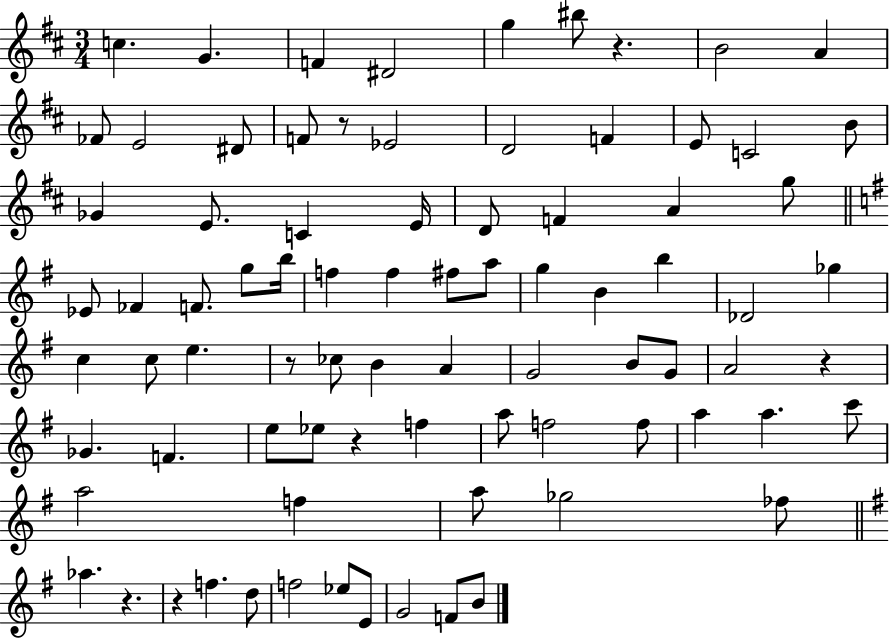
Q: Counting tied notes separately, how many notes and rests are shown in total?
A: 82